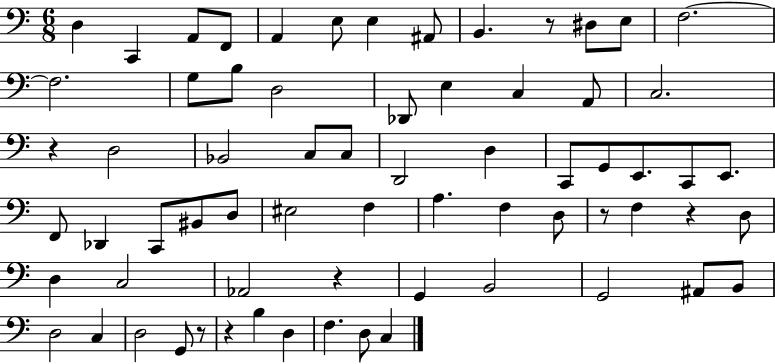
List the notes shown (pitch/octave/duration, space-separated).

D3/q C2/q A2/e F2/e A2/q E3/e E3/q A#2/e B2/q. R/e D#3/e E3/e F3/h. F3/h. G3/e B3/e D3/h Db2/e E3/q C3/q A2/e C3/h. R/q D3/h Bb2/h C3/e C3/e D2/h D3/q C2/e G2/e E2/e. C2/e E2/e. F2/e Db2/q C2/e B#2/e D3/e E#3/h F3/q A3/q. F3/q D3/e R/e F3/q R/q D3/e D3/q C3/h Ab2/h R/q G2/q B2/h G2/h A#2/e B2/e D3/h C3/q D3/h G2/e R/e R/q B3/q D3/q F3/q. D3/e C3/q